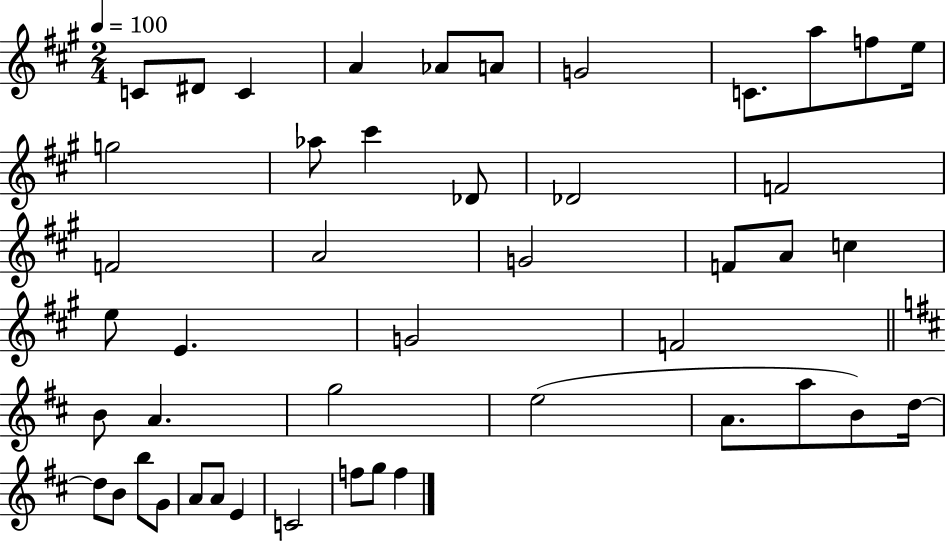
X:1
T:
M:2/4
L:1/8
Q:1/4=100
K:A
=C ^D =C2 | A2 _A =A | =G4 | =C3/2 a =f e/2 |
=g4 | _a c'2 _D | _D4 | =F4 |
=F4 | A4 | =G4 | =F A =c2 |
e E3 | =G4 | =F4 ||
K:D
B A3 | g4 | (e4 | A3/2 a B) d/2- |
d B b G | A A E2 | =C4 | =f g =f2 |]